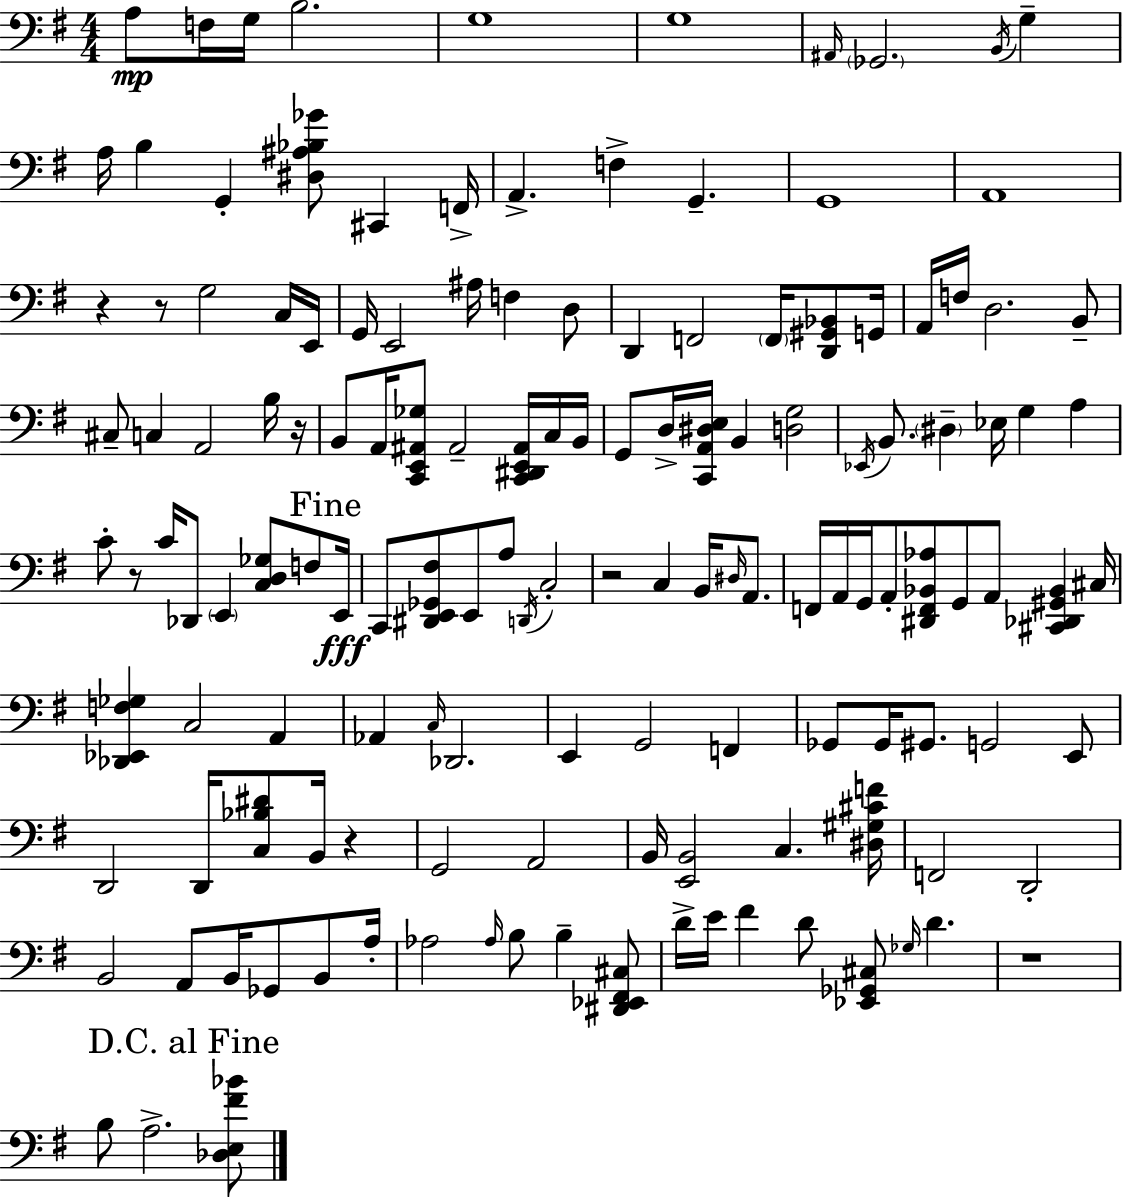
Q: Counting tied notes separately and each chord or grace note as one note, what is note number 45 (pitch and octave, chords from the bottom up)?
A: [C2,E2,A#2,Gb3]